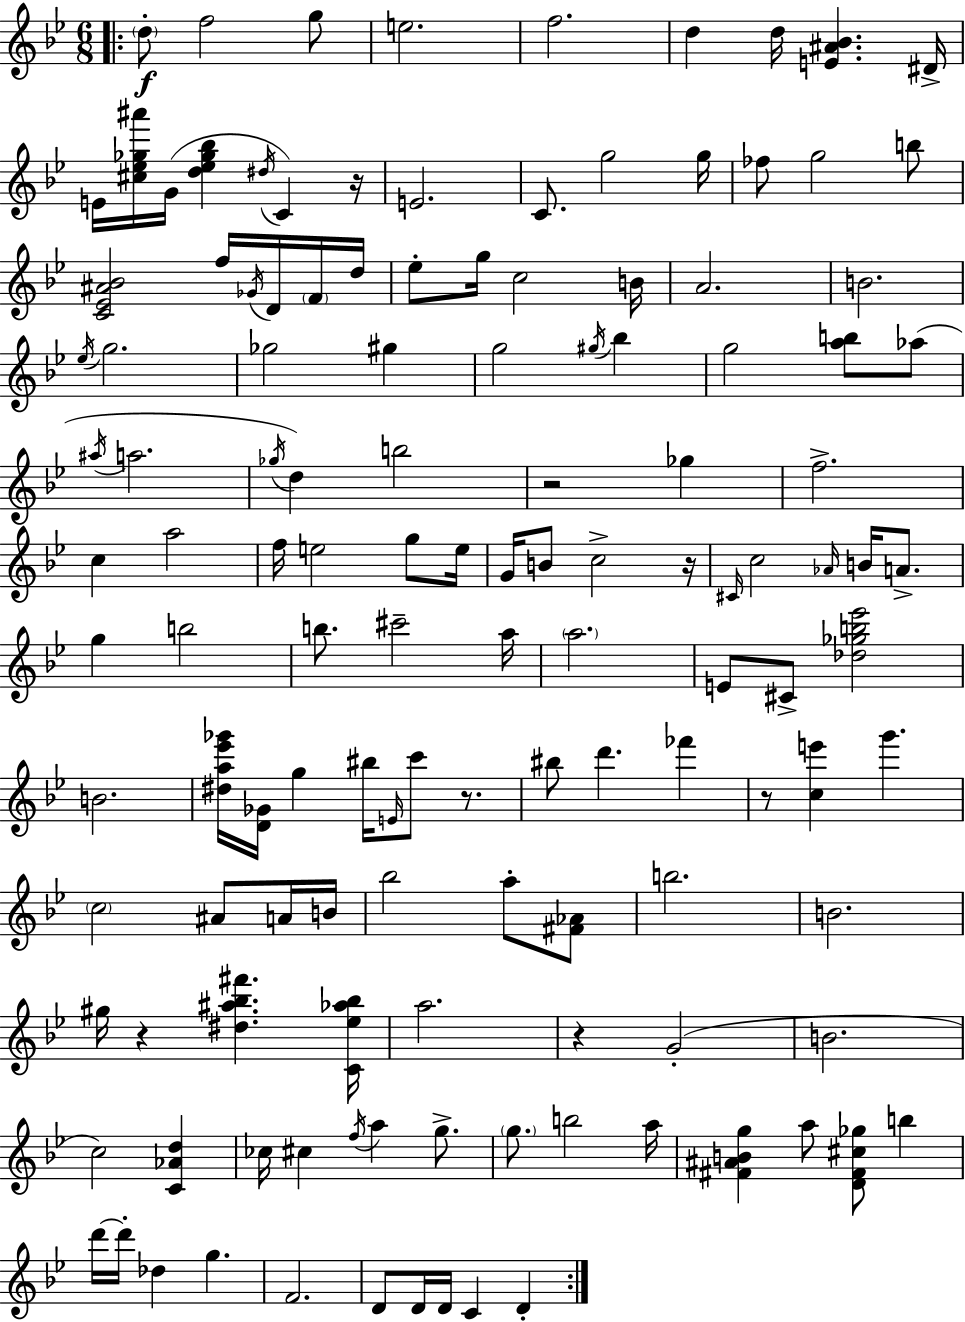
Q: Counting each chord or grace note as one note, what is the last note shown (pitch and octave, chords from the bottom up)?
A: D4